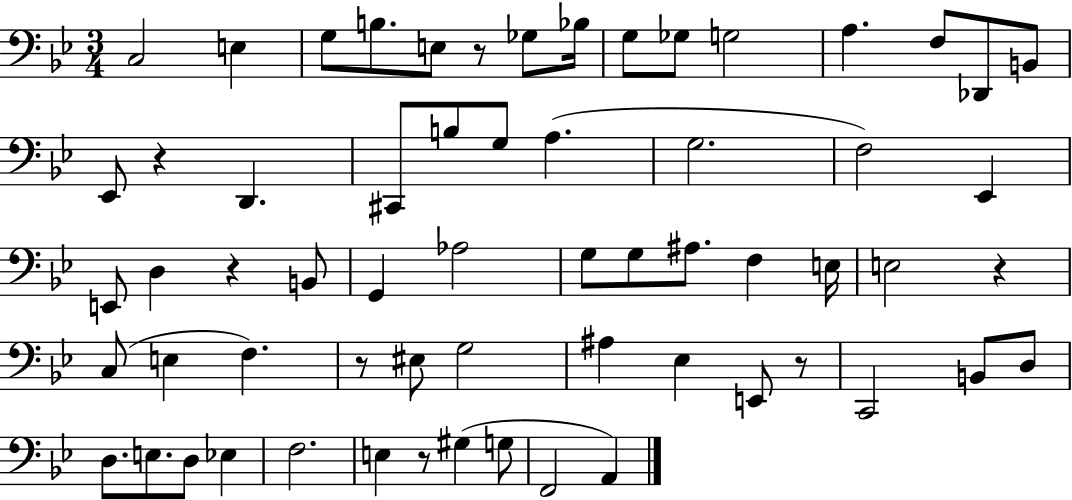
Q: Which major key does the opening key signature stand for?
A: Bb major